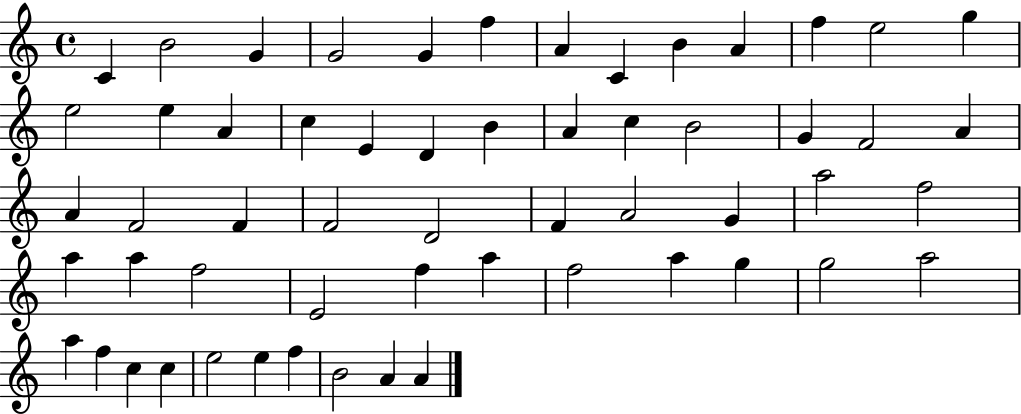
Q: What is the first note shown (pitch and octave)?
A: C4